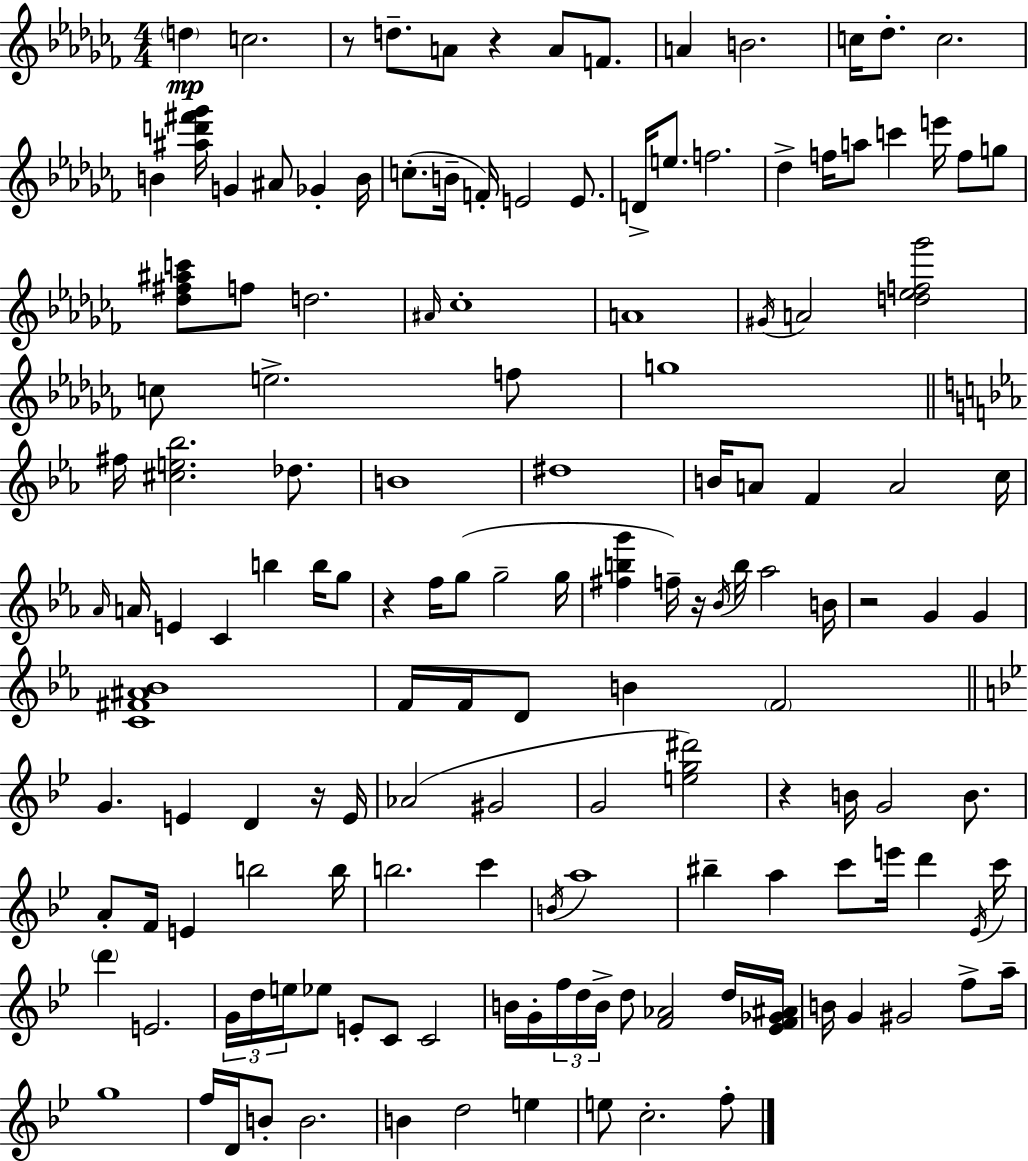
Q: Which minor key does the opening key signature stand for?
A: Ab minor